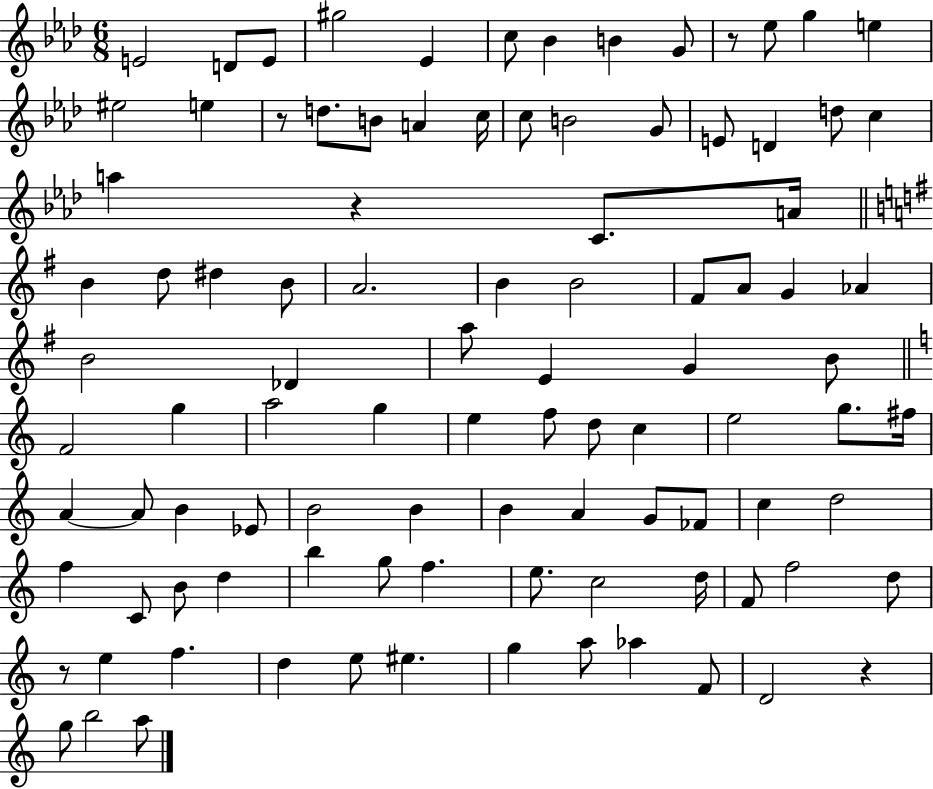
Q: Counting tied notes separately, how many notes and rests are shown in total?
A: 99